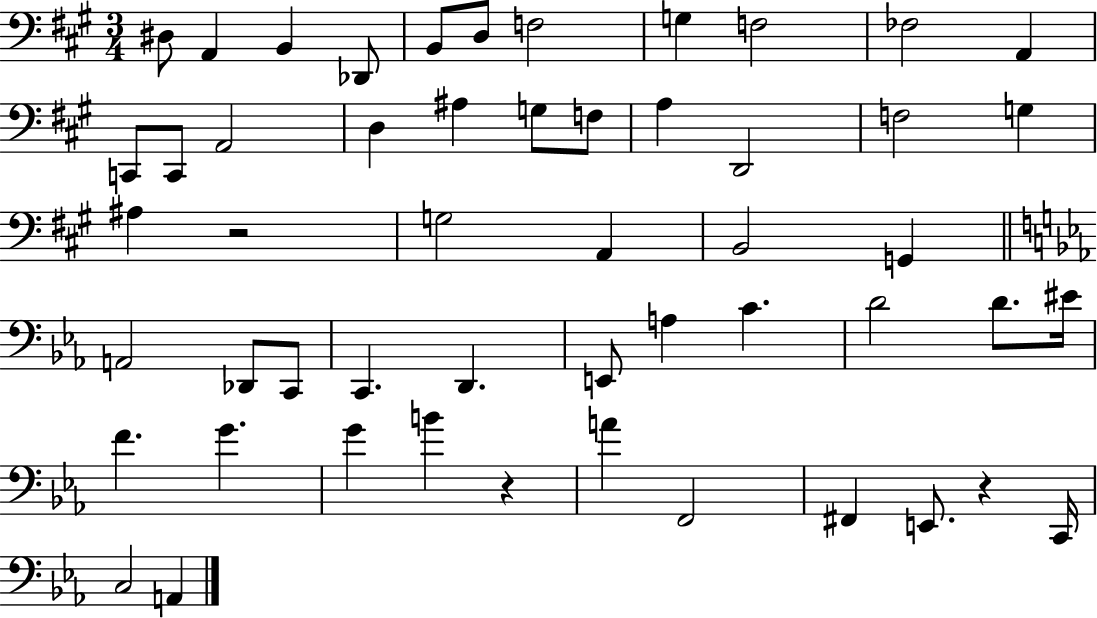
X:1
T:
M:3/4
L:1/8
K:A clef=bass
^D, A,,2 B,,2 _D,, | B,, D, =F,4 | =G,2 =F,4 | _F,4 A,,2 |
=C,, =C,, A,,4 | D,2 ^A,2 =G, =F, | A,2 D,,4 | =F,4 =G,2 |
^A,2 z4 | =G,4 A,,2 | B,,4 =G,,2 ||
K:Cm clef=bass
=A,,4 _D,, C,, | C,,3 D,,3 | =E,, =A,2 C3 | D4 D3/2 ^E/2 |
F3 G3 | G2 =B2 z2 | =A2 F,,4 | ^F,,2 =E,,3/2 z2 C,,/2 |
C,4 =A,,2 |]